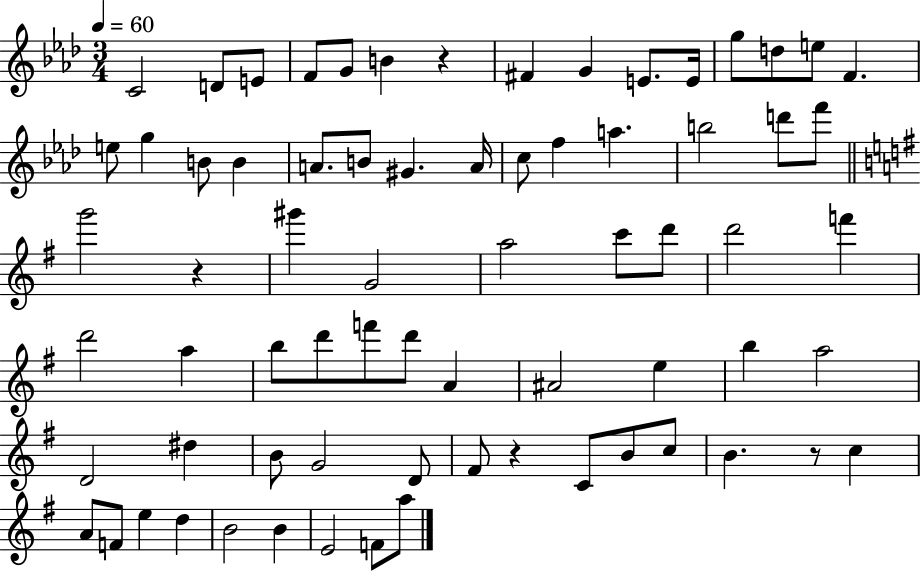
X:1
T:
M:3/4
L:1/8
Q:1/4=60
K:Ab
C4 =D =E | F G =B2 z2 | ^F2 G2 =E3/2 =E/2 | g =d =e F3 |
=e g2 =B =B2 | =A3/2 =B ^G3 =A/2 | c f2 =a3 | =b4 =d' f' ||
K:Em
g'4 z2 | ^g'2 =G4 | a4 c' d' | d'4 =f'2 |
d'4 a2 | b d' =f' d' A2 | ^A4 e2 | b2 a4 |
D4 ^d2 | B G4 D | F z2 C B c | B3 z c2 |
A =F e2 d2 | B4 B2 | E4 =F a |]